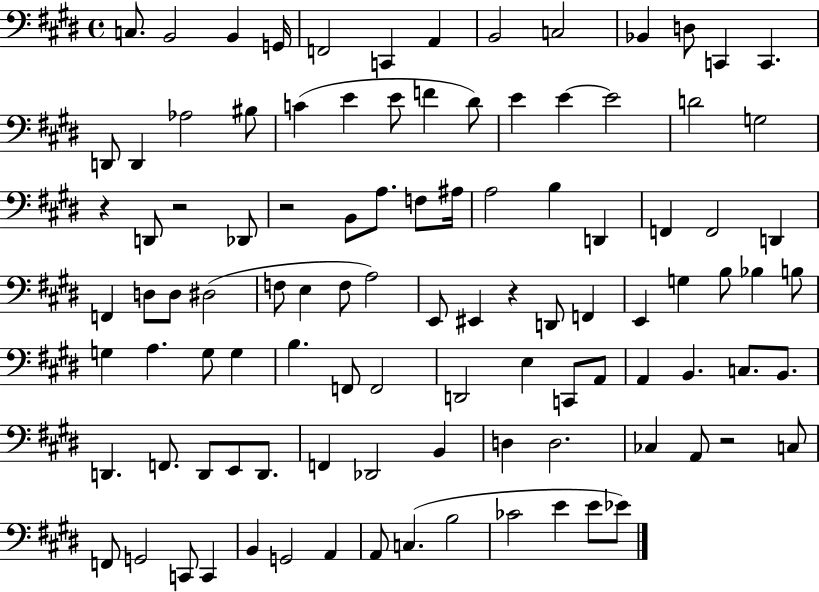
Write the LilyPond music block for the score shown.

{
  \clef bass
  \time 4/4
  \defaultTimeSignature
  \key e \major
  c8. b,2 b,4 g,16 | f,2 c,4 a,4 | b,2 c2 | bes,4 d8 c,4 c,4. | \break d,8 d,4 aes2 bis8 | c'4( e'4 e'8 f'4 dis'8) | e'4 e'4~ e'2 | d'2 g2 | \break r4 d,8 r2 des,8 | r2 b,8 a8. f8 ais16 | a2 b4 d,4 | f,4 f,2 d,4 | \break f,4 d8 d8 dis2( | f8 e4 f8 a2) | e,8 eis,4 r4 d,8 f,4 | e,4 g4 b8 bes4 b8 | \break g4 a4. g8 g4 | b4. f,8 f,2 | d,2 e4 c,8 a,8 | a,4 b,4. c8. b,8. | \break d,4. f,8. d,8 e,8 d,8. | f,4 des,2 b,4 | d4 d2. | ces4 a,8 r2 c8 | \break f,8 g,2 c,8 c,4 | b,4 g,2 a,4 | a,8 c4.( b2 | ces'2 e'4 e'8 ees'8) | \break \bar "|."
}